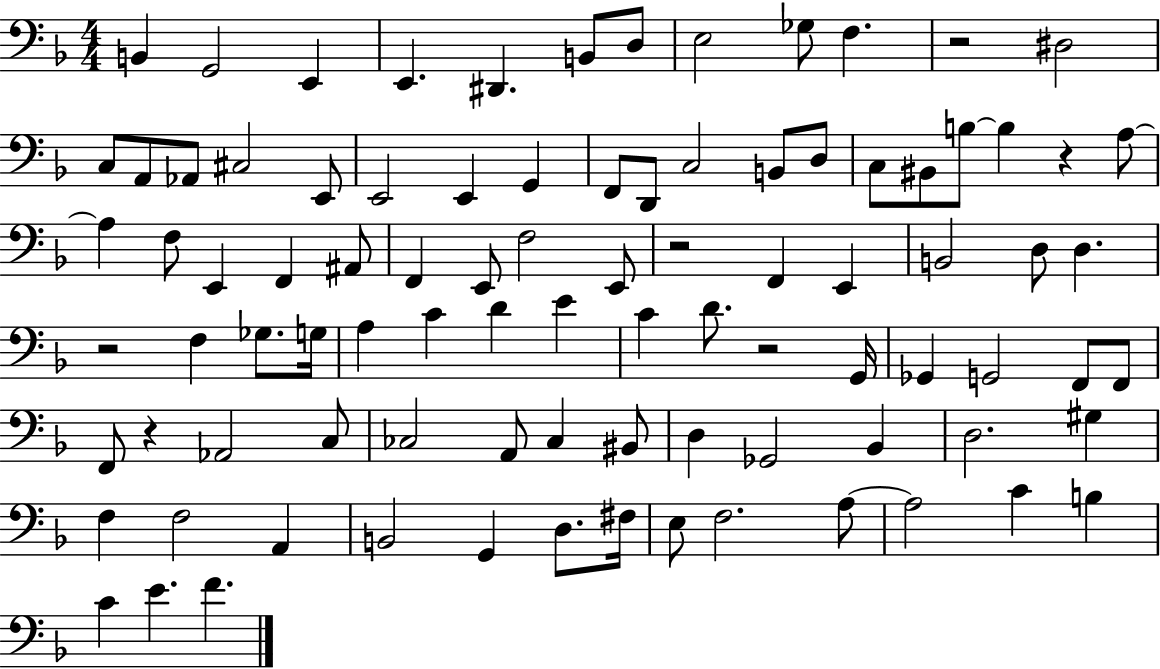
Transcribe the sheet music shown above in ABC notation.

X:1
T:
M:4/4
L:1/8
K:F clef=bass
=B,,2 G,,4 E,,2 | E,,3 ^D,,3 =B,, =D, | E,4 _G, F,3 | z4 ^D,4 |
C, A,, _A,, ^C,4 E,, | E,,4 E,,2 G,,2 | F,, D,, C,4 =B,, D, | C, ^B,, =B,- =B,2 z2 A,- |
A,2 F, E,,2 F,,2 ^A,, | F,,2 E,, F,4 E,, | z4 F,,2 E,,2 | =B,,4 D, D,3 |
z4 F,2 _G,3/2 =G,/2 | A,2 C2 D2 E2 | C2 D3/2 z4 G,,/2 | _G,,2 =G,,4 F,, F,, |
F,, z2 _A,,4 C, | _C,4 A,, _C,2 ^B,, | D,2 _G,,4 B,,2 | D,6 ^G,2 |
F,2 F,4 A,,2 | =B,,4 G,,2 D,3/2 ^F,/2 | E, F,6 A,- | A,4 C2 =B,2 |
C2 E3 F3 |]